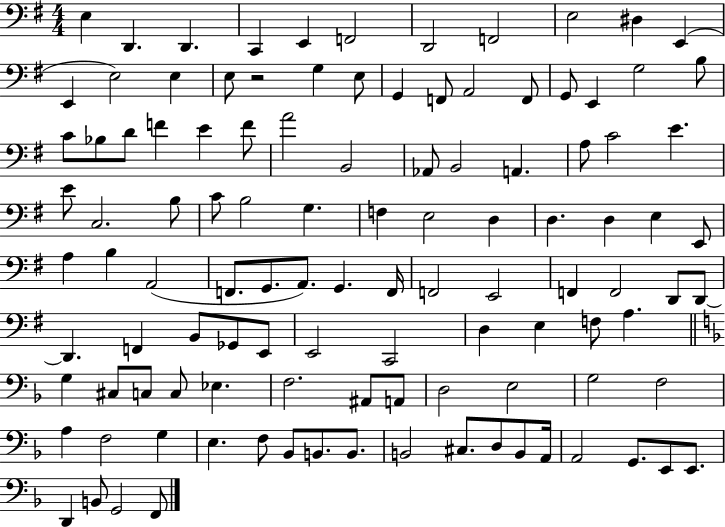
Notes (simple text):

E3/q D2/q. D2/q. C2/q E2/q F2/h D2/h F2/h E3/h D#3/q E2/q E2/q E3/h E3/q E3/e R/h G3/q E3/e G2/q F2/e A2/h F2/e G2/e E2/q G3/h B3/e C4/e Bb3/e D4/e F4/q E4/q F4/e A4/h B2/h Ab2/e B2/h A2/q. A3/e C4/h E4/q. E4/e C3/h. B3/e C4/e B3/h G3/q. F3/q E3/h D3/q D3/q. D3/q E3/q E2/e A3/q B3/q A2/h F2/e. G2/e. A2/e. G2/q. F2/s F2/h E2/h F2/q F2/h D2/e D2/e D2/q. F2/q B2/e Gb2/e E2/e E2/h C2/h D3/q E3/q F3/e A3/q. G3/q C#3/e C3/e C3/e Eb3/q. F3/h. A#2/e A2/e D3/h E3/h G3/h F3/h A3/q F3/h G3/q E3/q. F3/e Bb2/e B2/e. B2/e. B2/h C#3/e. D3/e B2/e A2/s A2/h G2/e. E2/e E2/e. D2/q B2/e G2/h F2/e